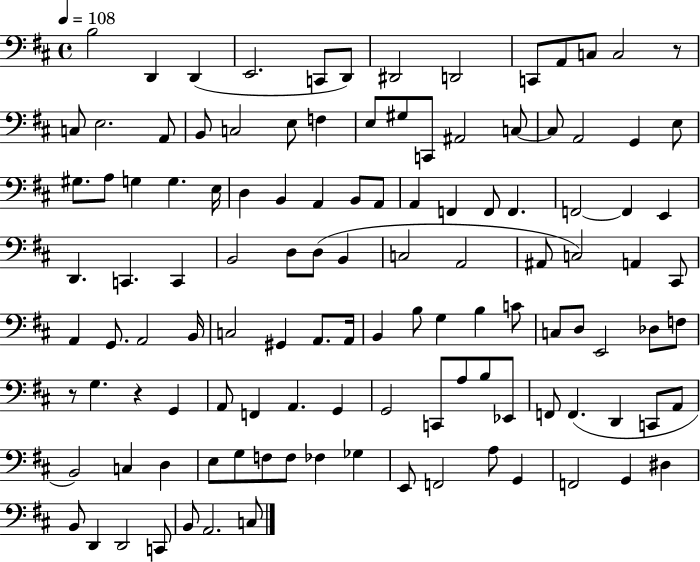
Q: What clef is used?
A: bass